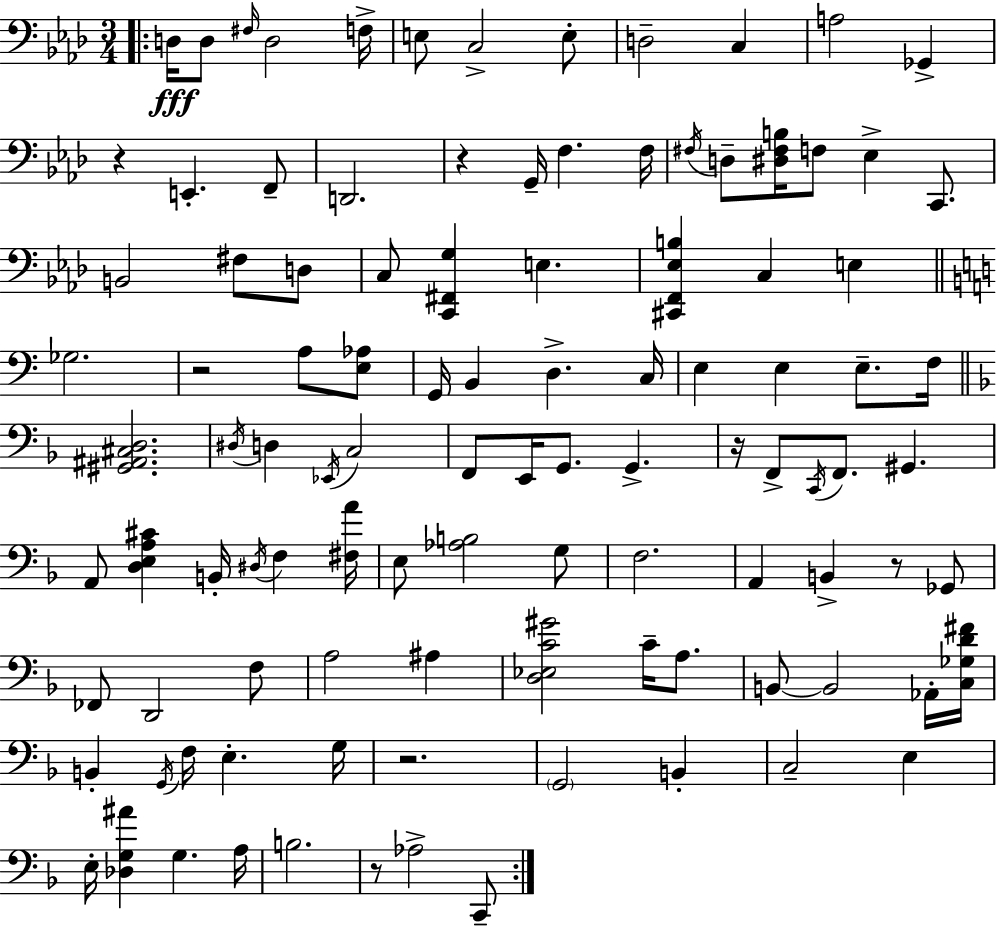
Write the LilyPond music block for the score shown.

{
  \clef bass
  \numericTimeSignature
  \time 3/4
  \key aes \major
  \repeat volta 2 { \bar ".|:" d16\fff d8 \grace { fis16 } d2 f16-> | e8 c2-> e8-. | d2-- c4 | a2 ges,4-> | \break r4 e,4.-. f,8-- | d,2. | r4 g,16-- f4. f16 | \acciaccatura { fis16 } d8-- <dis fis b>16 f8 ees4-> c,8. | \break b,2 fis8 d8 | c8 <c, fis, g>4 e4. | <cis, f, ees b>4 c4 e4 | \bar "||" \break \key c \major ges2. | r2 a8 <e aes>8 | g,16 b,4 d4.-> c16 | e4 e4 e8.-- f16 | \break \bar "||" \break \key d \minor <gis, ais, cis d>2. | \acciaccatura { dis16 } d4 \acciaccatura { ees,16 } c2 | f,8 e,16 g,8. g,4.-> | r16 f,8-> \acciaccatura { c,16 } f,8. gis,4. | \break a,8 <d e a cis'>4 b,16-. \acciaccatura { dis16 } f4 <fis a'>16 | e8 <aes b>2 g8 | f2. | a,4 b,4-> r8 ges,8 | \break fes,8 d,2 f8 | a2 ais4 | <d ees c' gis'>2 c'16-- a8. | b,8~ b,2 aes,16-. <c ges d' fis'>16 | \break b,4-. \acciaccatura { g,16 } f16 e4.-. g16 | r2. | \parenthesize g,2 b,4-. | c2-- e4 | \break e16-. <des g ais'>4 g4. a16 | b2. | r8 aes2-> c,8-- | }
}